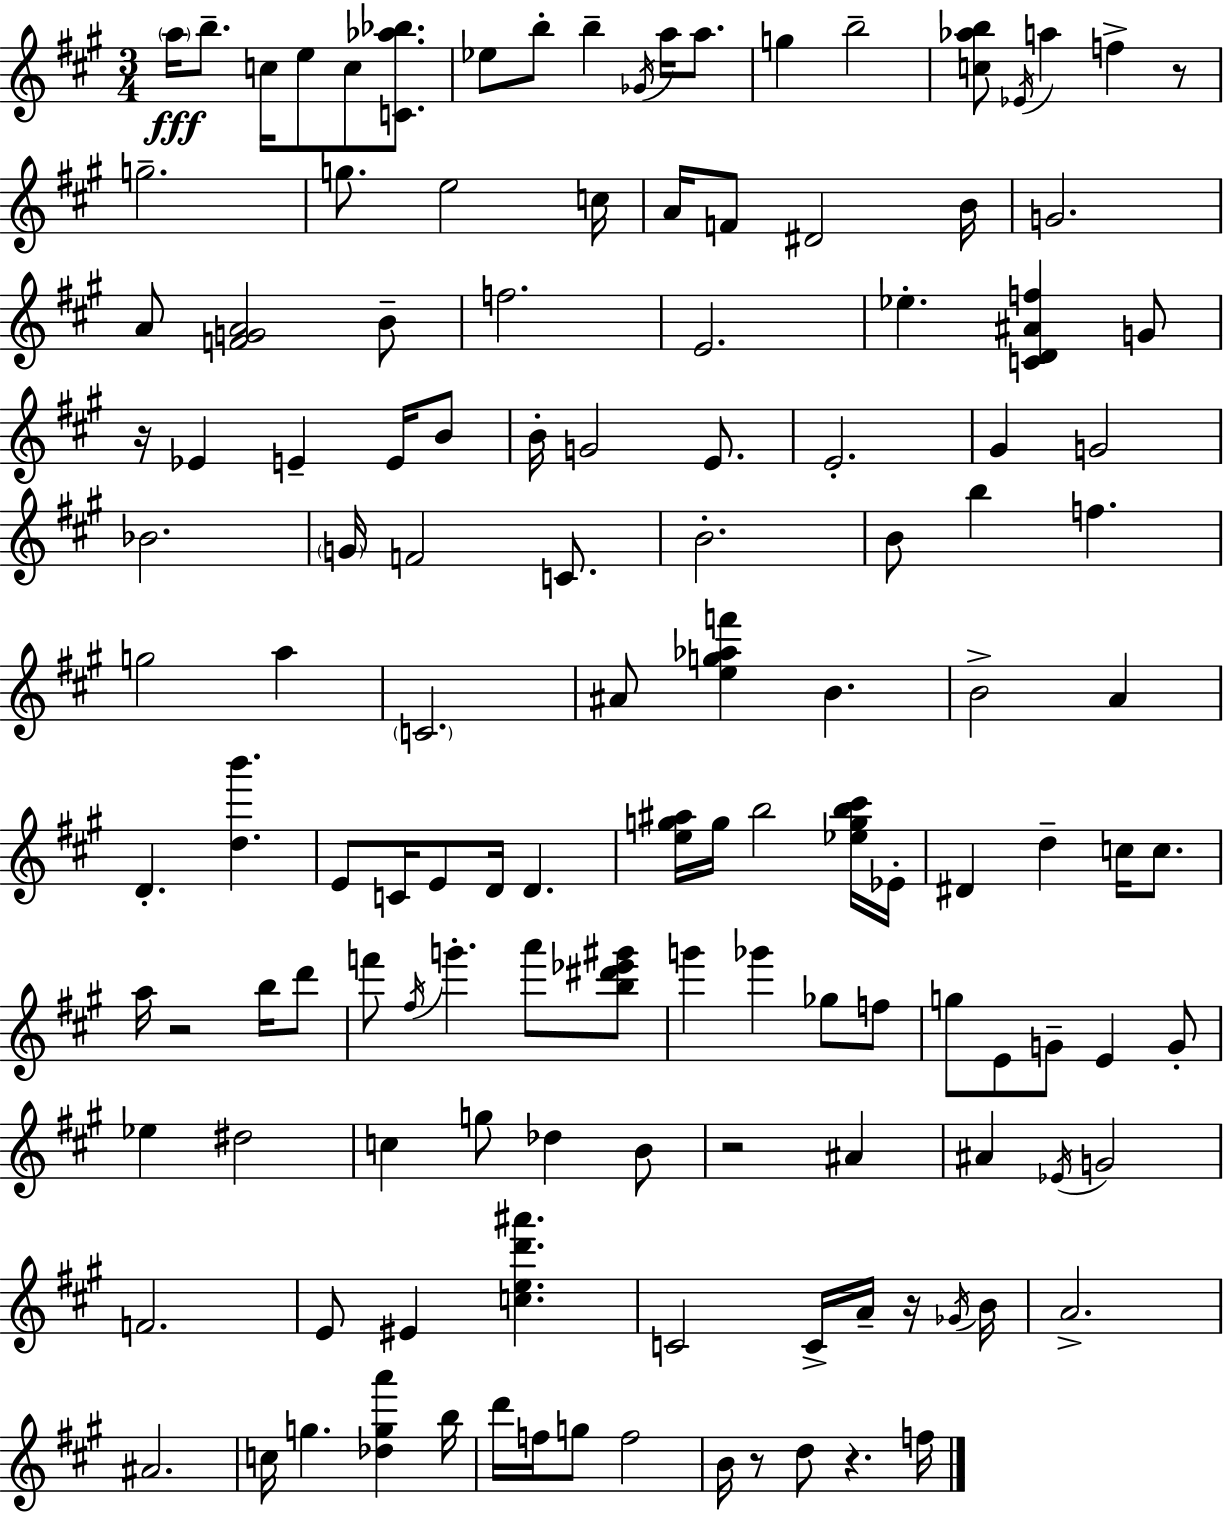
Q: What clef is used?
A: treble